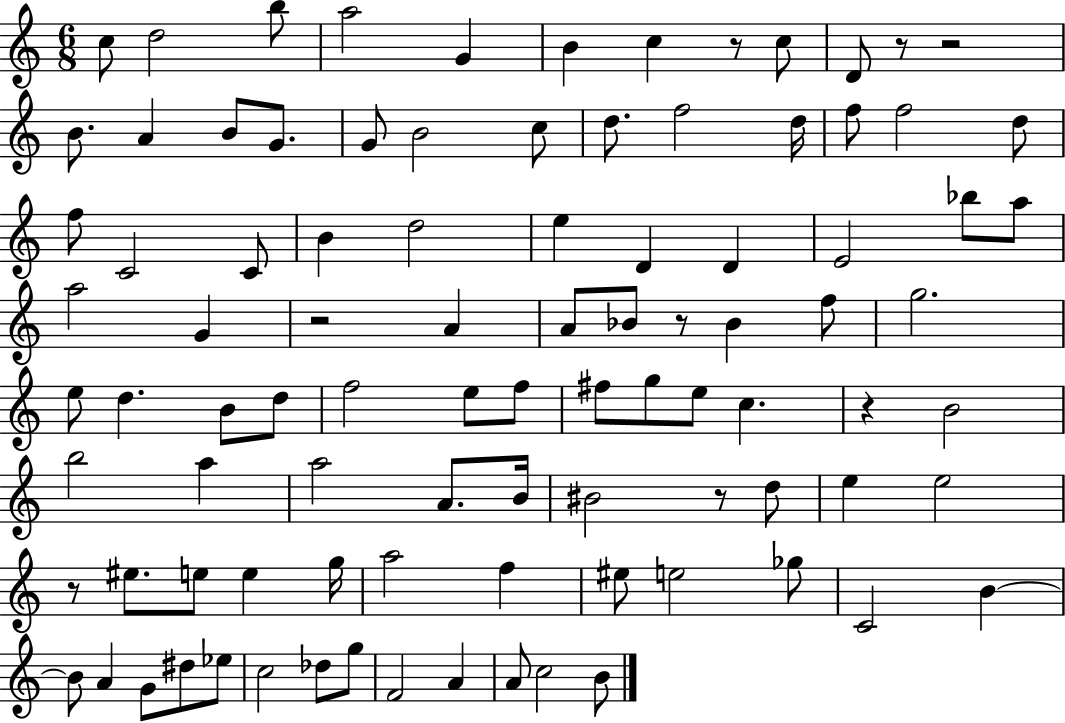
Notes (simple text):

C5/e D5/h B5/e A5/h G4/q B4/q C5/q R/e C5/e D4/e R/e R/h B4/e. A4/q B4/e G4/e. G4/e B4/h C5/e D5/e. F5/h D5/s F5/e F5/h D5/e F5/e C4/h C4/e B4/q D5/h E5/q D4/q D4/q E4/h Bb5/e A5/e A5/h G4/q R/h A4/q A4/e Bb4/e R/e Bb4/q F5/e G5/h. E5/e D5/q. B4/e D5/e F5/h E5/e F5/e F#5/e G5/e E5/e C5/q. R/q B4/h B5/h A5/q A5/h A4/e. B4/s B#4/h R/e D5/e E5/q E5/h R/e E#5/e. E5/e E5/q G5/s A5/h F5/q E#5/e E5/h Gb5/e C4/h B4/q B4/e A4/q G4/e D#5/e Eb5/e C5/h Db5/e G5/e F4/h A4/q A4/e C5/h B4/e